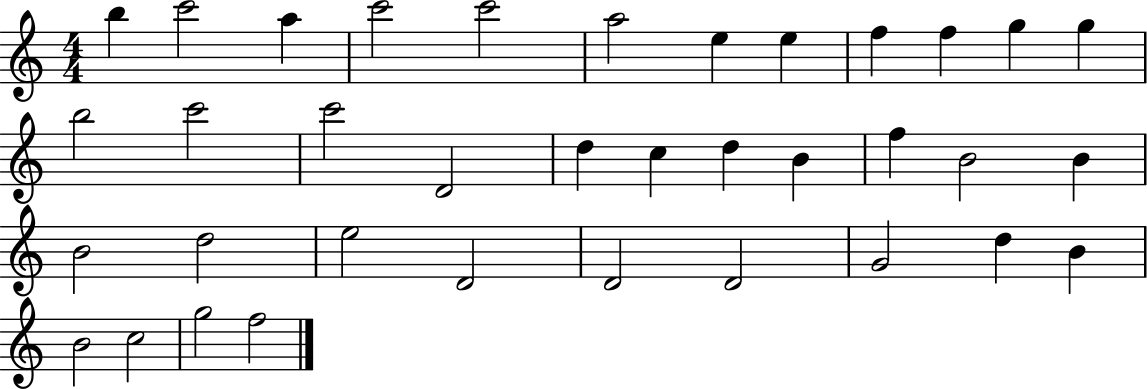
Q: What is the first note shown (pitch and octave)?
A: B5